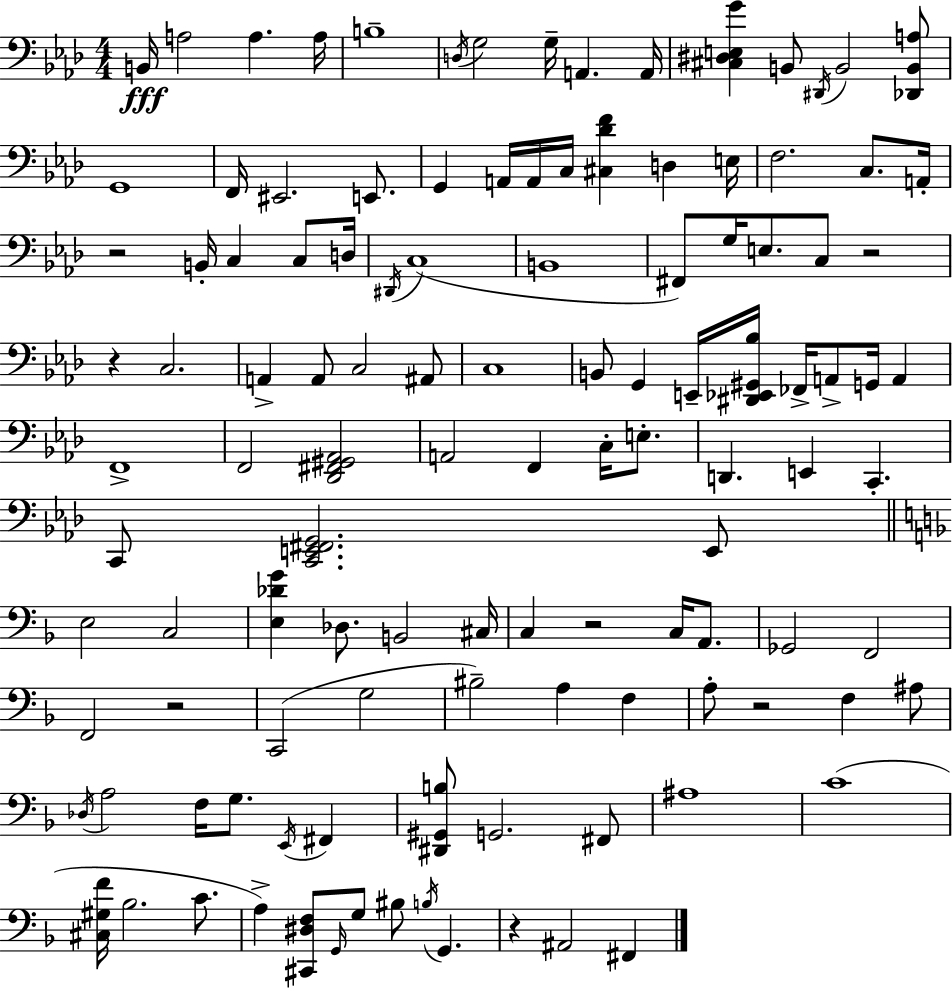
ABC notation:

X:1
T:
M:4/4
L:1/8
K:Ab clef=bass
!fff!=B,,/2 =A,4 =A,3 =A,/2 | !tenuto!=B,8 | {/=D,/2} G,4 !tenuto!G,/2 =A,,3 =A,,/2 | [^C,^D,=E,G]2 =B,, {/^D,,/2} =B,,4 [_D,,=B,,=A,] |
G,,8 | F,,/2 ^E,,6 =E,,3/2 | G,,2 =A,,/2 =A,,/2 C,/2 [^C,DF]2 =D,2 =E,/2 | F,6 C,3/2 .=A,,/2 |
z4 .=B,,/2 C,2 C, =D,/2 | {/^D,,/2} (C,8 | =B,,8 | ^F,,) G,/2 =E,3/2 C, z4 |
z2 C,6 | !accent!=A,,2 =A,, C,4 ^A,, | C,8 | =B,, G,,2 !tenuto!=E,,/2 [^D,,_E,,^G,,_B,]/2 !accent!_F,,/2 !accent!=A,, =G,,/2 =A,,2 |
!accent!F,,8 | F,,4 [D,,^F,,^G,,A,,]4 | =A,,4 F,,2 .C,/2 .=E,3/2 | =D,,3 =E,,2 .C,,3 |
C,, [C,,=E,,^F,,G,,]6 =E,, ||
K:F clef=bass
E,4 C,4 | [E,_DG]2 _D,3/2 =B,,4 ^C,/2 | C,2 z4 C,/2 A,,3/2 | _G,,4 F,,4 |
F,,4 z4 | (C,,4 G,4 | !tenuto!^B,4) A,2 F,2 | .A, z4 F,2 ^A, |
{/_D,/2} A,4 F,/2 G,3/2 {/E,,/2} ^F,,2 | [^D,,^G,,=B,] =G,,6 ^F,, | ^A,8 | (C8 |
[^C,^G,F]/2 B,6 =C3/2 | !accent!A,2) [^C,,^D,F,] {G,,/2} G, ^B, {/=B,/2} G,,3 | z2 ^A,,4 ^F,,2 |]